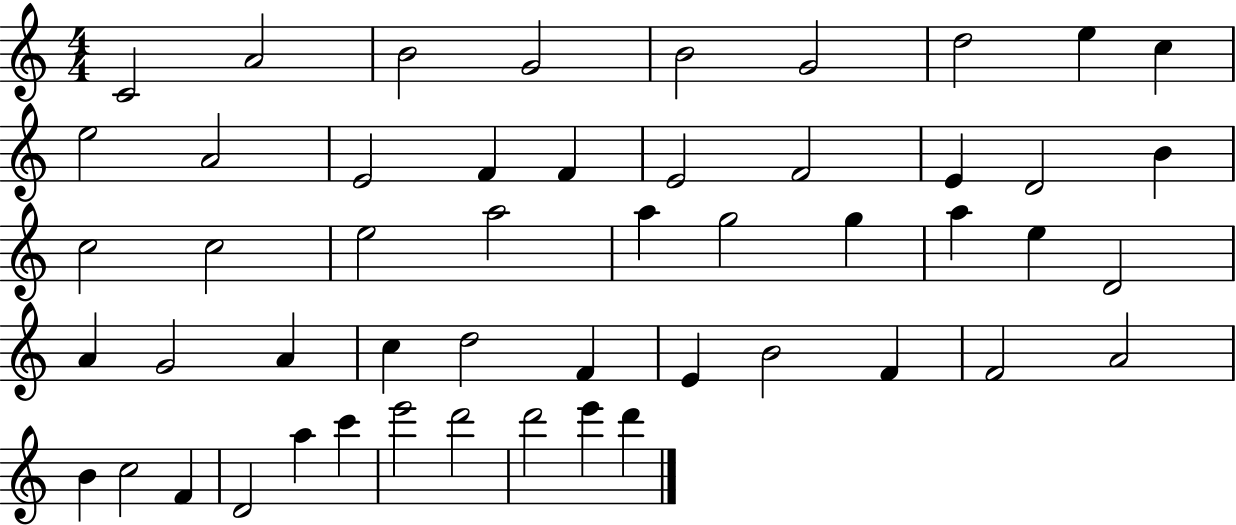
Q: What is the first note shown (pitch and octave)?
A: C4